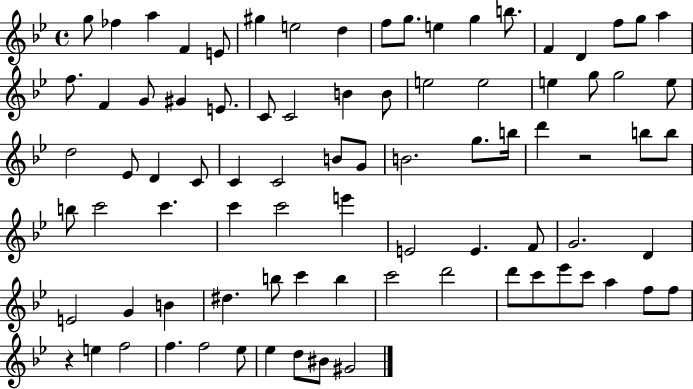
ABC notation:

X:1
T:
M:C
L:1/8
K:Bb
g _f2 a2 =F2 =E | ^g2 =e4 d2 | f g3/2 =e2 g2 =b3/2 | F2 D2 f g a2 |
f3/2 F2 G ^G2 =E3/2 | C C4 =B2 =B | =e4 =e4 | =e2 g g4 =e |
d4 E D2 C | C2 C4 =B G | =B6 g3/2 =b/2 | d'2 z4 =b =b |
=b c'4 c'3 | c'2 c'4 =e'2 | =E4 =E3 F | G6 D2 |
=E4 G2 =B2 | ^d3 =b c'2 =b2 | c'4 d'4 | d' c' e' c' a2 f f |
z2 =e2 f4 | f3 f4 e | e2 d ^B ^G4 |]